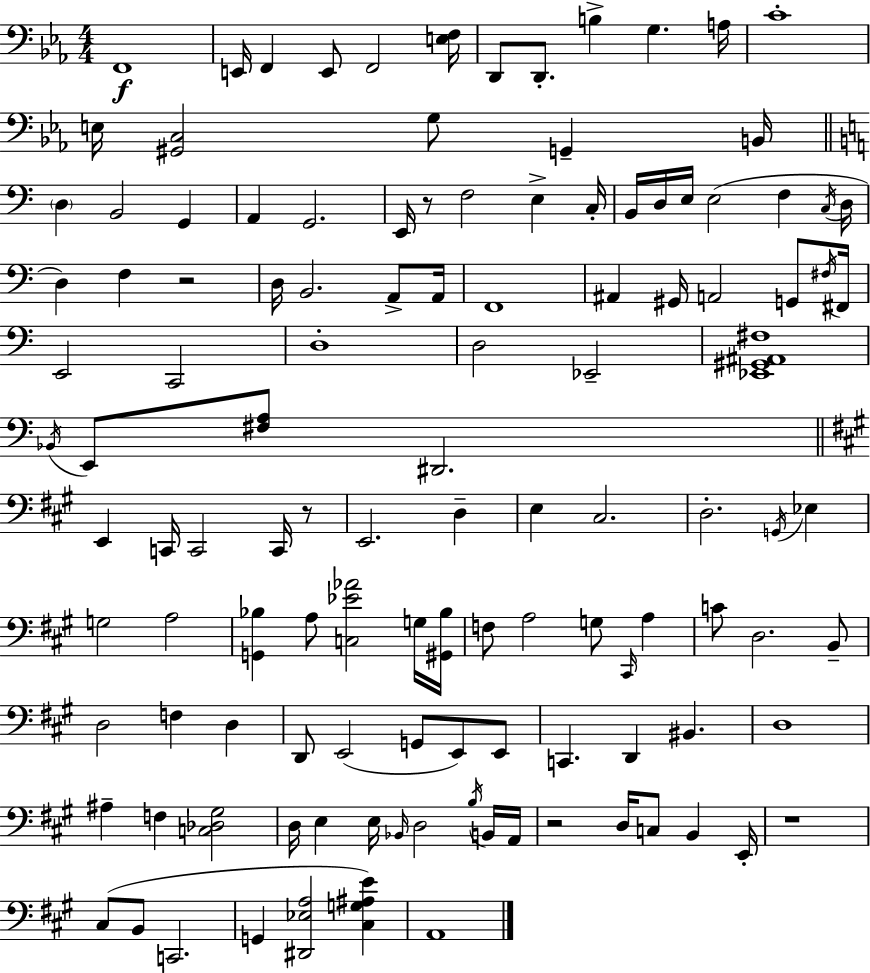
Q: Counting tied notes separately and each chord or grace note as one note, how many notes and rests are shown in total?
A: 121